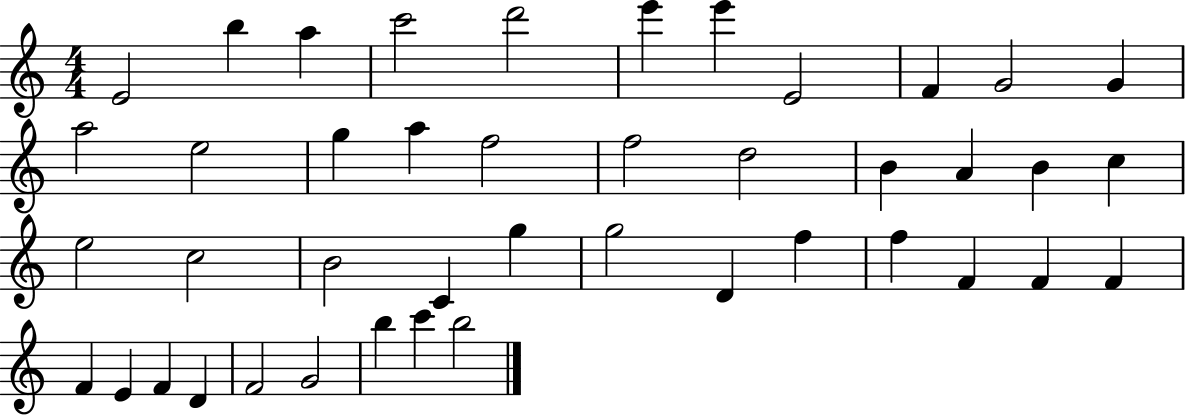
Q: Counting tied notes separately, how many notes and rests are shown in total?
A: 43